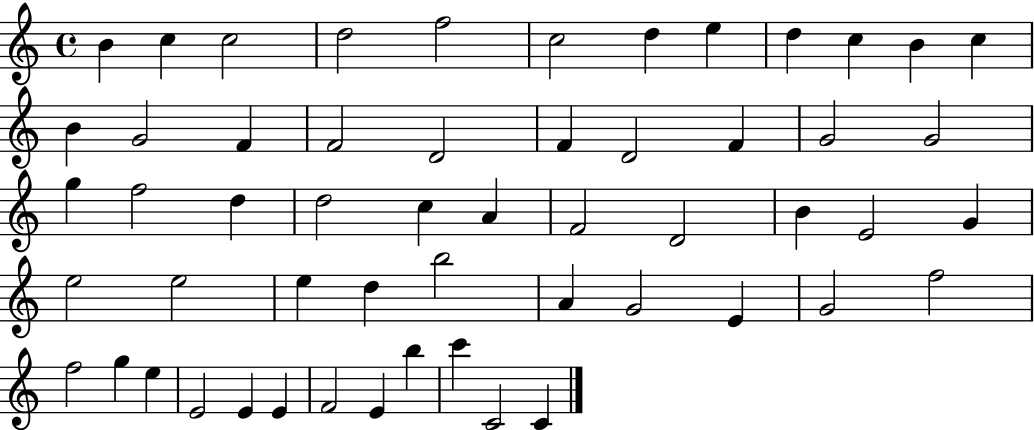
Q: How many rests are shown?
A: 0